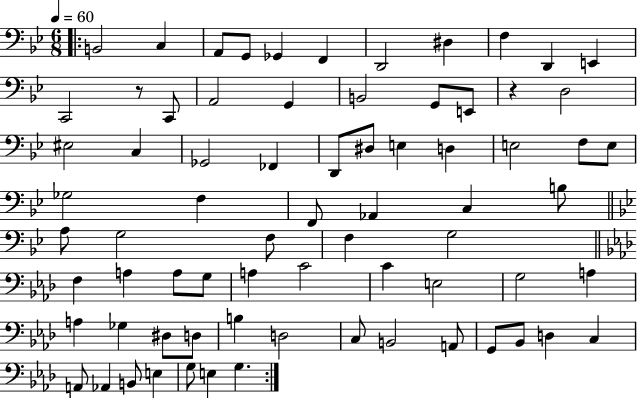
B2/h C3/q A2/e G2/e Gb2/q F2/q D2/h D#3/q F3/q D2/q E2/q C2/h R/e C2/e A2/h G2/q B2/h G2/e E2/e R/q D3/h E#3/h C3/q Gb2/h Fb2/q D2/e D#3/e E3/q D3/q E3/h F3/e E3/e Gb3/h F3/q F2/e Ab2/q C3/q B3/e A3/e G3/h F3/e F3/q G3/h F3/q A3/q A3/e G3/e A3/q C4/h C4/q E3/h G3/h A3/q A3/q Gb3/q D#3/e D3/e B3/q D3/h C3/e B2/h A2/e G2/e Bb2/e D3/q C3/q A2/e Ab2/q B2/e E3/q G3/e E3/q G3/q.